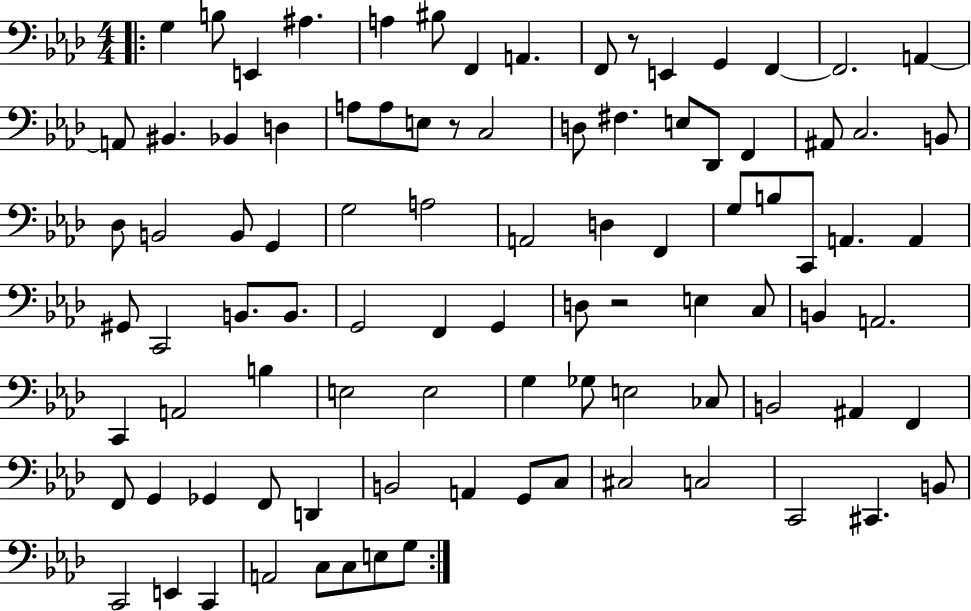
G3/q B3/e E2/q A#3/q. A3/q B#3/e F2/q A2/q. F2/e R/e E2/q G2/q F2/q F2/h. A2/q A2/e B#2/q. Bb2/q D3/q A3/e A3/e E3/e R/e C3/h D3/e F#3/q. E3/e Db2/e F2/q A#2/e C3/h. B2/e Db3/e B2/h B2/e G2/q G3/h A3/h A2/h D3/q F2/q G3/e B3/e C2/e A2/q. A2/q G#2/e C2/h B2/e. B2/e. G2/h F2/q G2/q D3/e R/h E3/q C3/e B2/q A2/h. C2/q A2/h B3/q E3/h E3/h G3/q Gb3/e E3/h Cb3/e B2/h A#2/q F2/q F2/e G2/q Gb2/q F2/e D2/q B2/h A2/q G2/e C3/e C#3/h C3/h C2/h C#2/q. B2/e C2/h E2/q C2/q A2/h C3/e C3/e E3/e G3/e